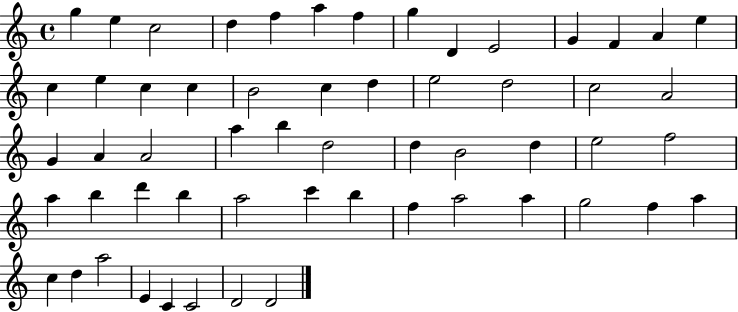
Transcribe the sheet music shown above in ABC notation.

X:1
T:
M:C
L:1/8
K:C
g2 e2 c4 | d2 f2 a2 f2 | g2 D2 E4 | G2 F2 A2 e2 |
c2 e2 c2 c2 | B4 c2 d2 | e4 d4 | c4 A4 |
G2 A2 A4 | a2 b2 d4 | d2 B4 d2 | e4 f4 |
a2 b2 d'2 b2 | a4 c'2 b2 | f2 a4 a2 | g4 f2 a2 |
c2 d2 a4 | E2 C2 C4 | D4 D4 |]